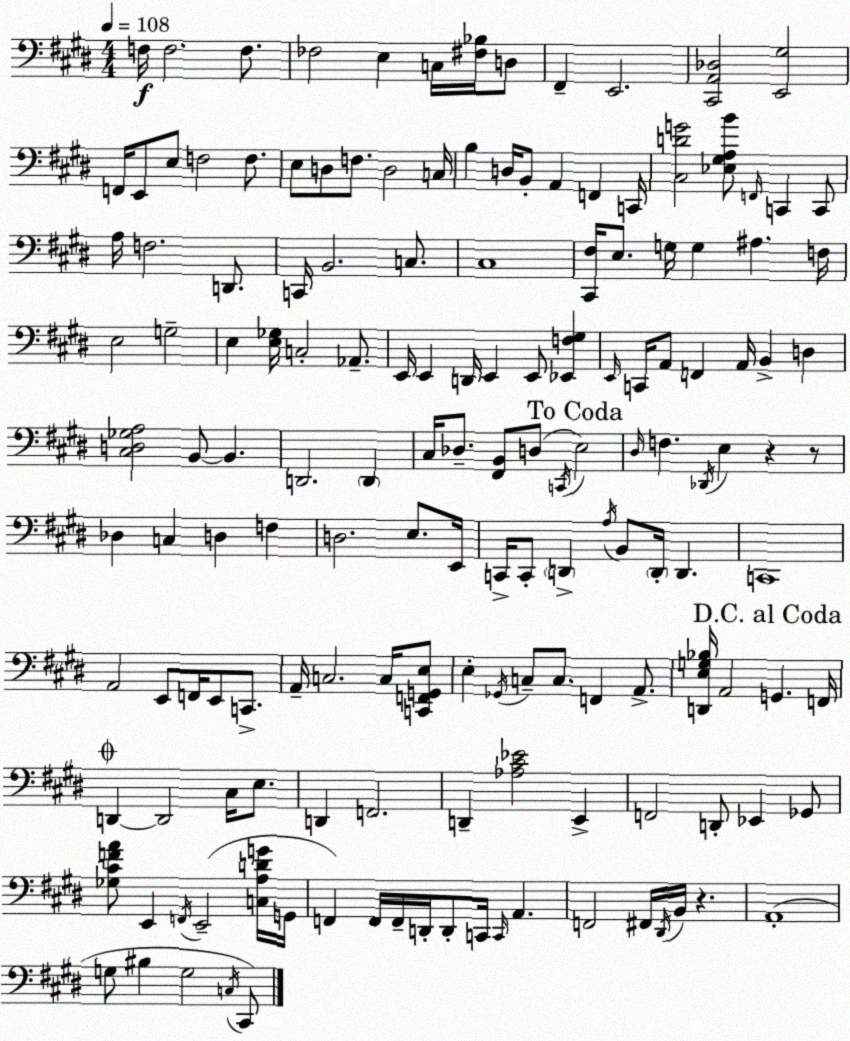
X:1
T:
M:4/4
L:1/8
Q:1/4=108
K:E clef=bass
!f!=F,/2 =F,6 =F,3/2 | _F,4 E,2 =C,/2 [^F,_B,]/2 =D, | !tenuto!F,,2 E,,6 | [C,,A,,_D,]4 [E,,G,]4 |
=F,,/2 E,, E, =F,4 =F,3/2 | E, =D, =F,3/2 =D,4 =C,/2 | B,2 =D,/2 .B,, A,,2 =F,,2 =C,,/2 | [C,=D=G]4 [_E,^G,A,B] {=F,,/2} =C,,2 =C,, |
A,/2 =F,6 =D,,3/2 | =C,,/2 B,,6 =C,3/2 | C,8 | [C,,F,]/2 E,3/2 =G,/2 =G,2 ^A,3 =F,/2 |
E,4 !tenuto!=G,4 | E,2 [E,_G,]/2 .=C,4 !tenuto!_A,,3/2 | E,,/2 E,,2 =D,,/2 E,,2 E,, [_E,,=F,G,]2 | {E,,/2} =C,,/2 A,, =F,,2 A,,/2 !accent!B,,2 =D,2 |
[C,=D,_G,A,]4 B,,- B,,3 | =D,,6 =D,,2 | C,/2 !tenuto!_D,3/2 [F,,B,,] (=D, {/=C,,/2} E,4) "^To Coda"| {D,/2} =F,3 {/_D,,/2} E,2 z2 z |
_D,2 =C,2 =D,2 =F,2 | =D,6 E,3/2 E,,/2 | !accent!=C,,/2 .=C,, !accent!=D,,2 {/A,/2} B,, .=D,,/2 =D,,3 | =C,,8 |
A,,4 E,, =F,,/2 E,, !accent!=C,,3/2 | !tenuto!A,,/2 =C,6 =C,/2 [=C,,=F,,=G,,E,] | .E,2 {/_G,,/2} !tenuto!=C, =C,3/2 =F,,2 !accent!A,,3/2 | [=D,,E,=G,_B,]/2 A,,4 =G,,3 =F,,/2 "^D.C. al Coda"|
!coda!=D,,2- =D,,4 C,/2 E,3/2 | =D,,2 =F,,6 | !tenuto!=D,,2 [_A,C_E]4 !accent!=E,,2 | =F,,4 .=D,, _E,,2 _G,, |
[_G,C=FA] E,,2 {/=F,,/2} (!tenuto!E,,4 [=C,A,=D=G]/2 =G,,/2 | =F,,2) =F,,/2 !tenuto!=F,,/2 .=D,,/2 .=D,, =C,,/2 {=C,,/2} A,,3 | =F,,4 ^F,,/2 {/D,,/2} B,,/2 z3 | (.A,,8 |
=G, ^B,2 =G,4 {/=C,/2} ^C,,) |]